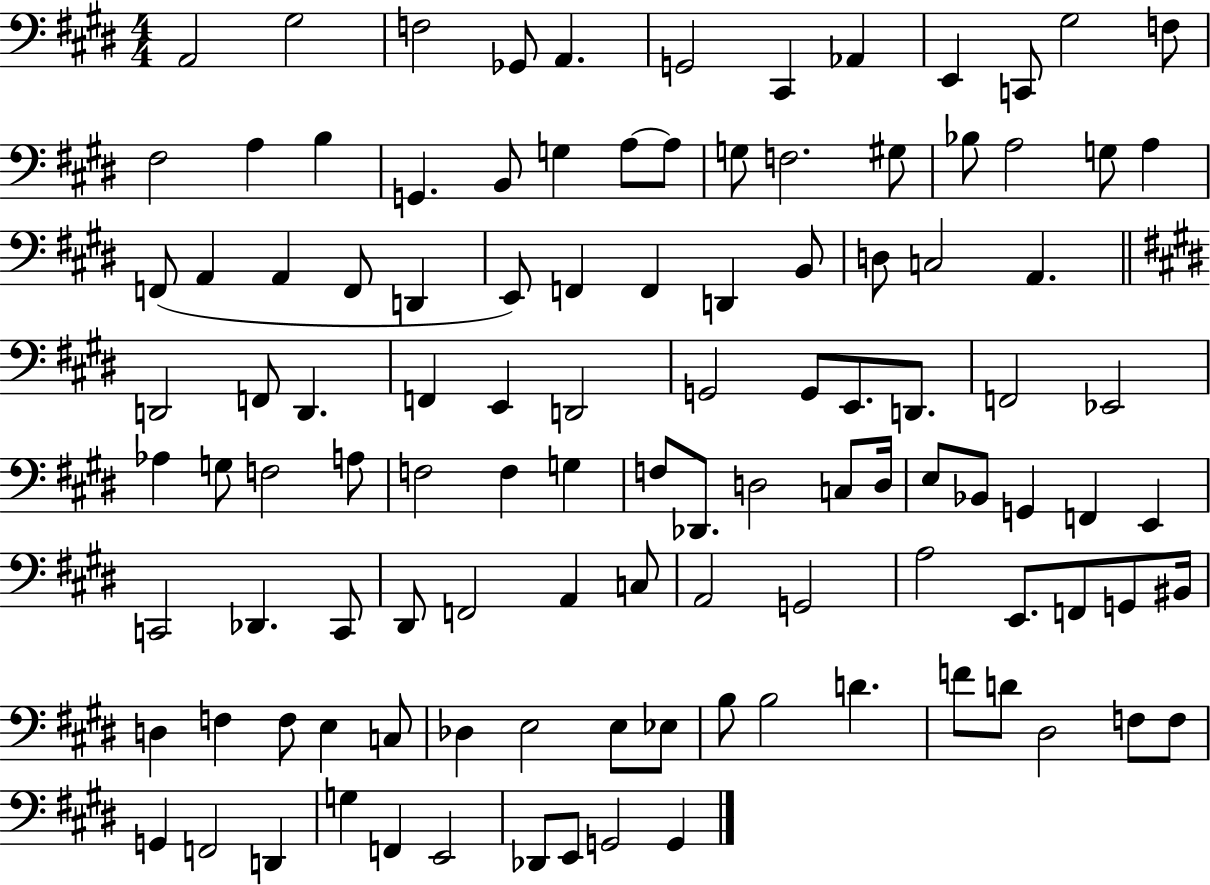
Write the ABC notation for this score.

X:1
T:
M:4/4
L:1/8
K:E clef=bass
A,,4 G,4 | =F,4 _G,, A,,3 | =G,,4 C,,2 _A,,2 | E,,2 =C,, G,4 =F, |
F,4 A,2 B,2 | =G,,3 B,, =G,2 A,- A, | =G, =F,6 ^G, | _B, A,4 =G, A,2 |
(=F,, A,,2 A,,2 =F,, =D,,2 | E,,) =F,,2 =F,,2 =D,,2 B,, | =D, =C,4 A,,3 ||
K:E clef=bass
=D,,4 =F,, =D,,3 | =F,,2 E,,2 =D,,4 | =G,,4 =G,, E,,3/2 =D,,3/2 | =F,,4 _E,,4 |
_A,2 =G, =F,4 =A, | =F,4 =F,2 =G,2 | =F, _D,,3/2 =D,4 =C, =D,/2 | E, _B,, =G,,2 =F,,2 E,,2 |
=C,,4 _D,,3 =C,, | D,, =F,,4 A,,2 =C, | A,,4 =G,,4 | A,4 E,,3/2 =F,, =G,, ^B,,/2 |
=D,2 =F,2 =F, E,2 =C, | _D,2 E,4 E, _E, | B, B,4 =D3 | =F =D ^D,4 =F, =F, |
=G,,2 =F,,4 =D,,2 | =G,2 =F,,2 E,,4 | _D,, E,, =G,,4 =G,,2 |]